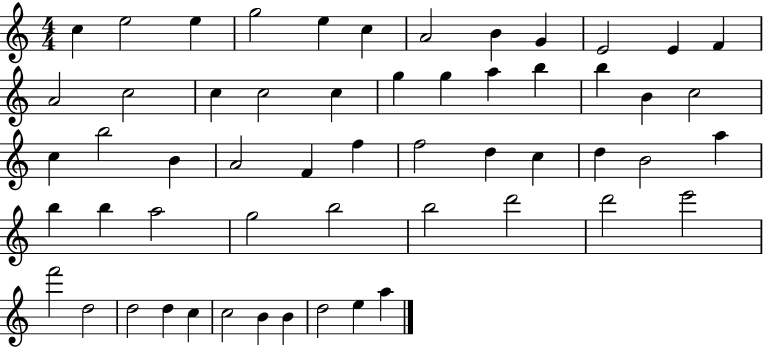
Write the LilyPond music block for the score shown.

{
  \clef treble
  \numericTimeSignature
  \time 4/4
  \key c \major
  c''4 e''2 e''4 | g''2 e''4 c''4 | a'2 b'4 g'4 | e'2 e'4 f'4 | \break a'2 c''2 | c''4 c''2 c''4 | g''4 g''4 a''4 b''4 | b''4 b'4 c''2 | \break c''4 b''2 b'4 | a'2 f'4 f''4 | f''2 d''4 c''4 | d''4 b'2 a''4 | \break b''4 b''4 a''2 | g''2 b''2 | b''2 d'''2 | d'''2 e'''2 | \break f'''2 d''2 | d''2 d''4 c''4 | c''2 b'4 b'4 | d''2 e''4 a''4 | \break \bar "|."
}